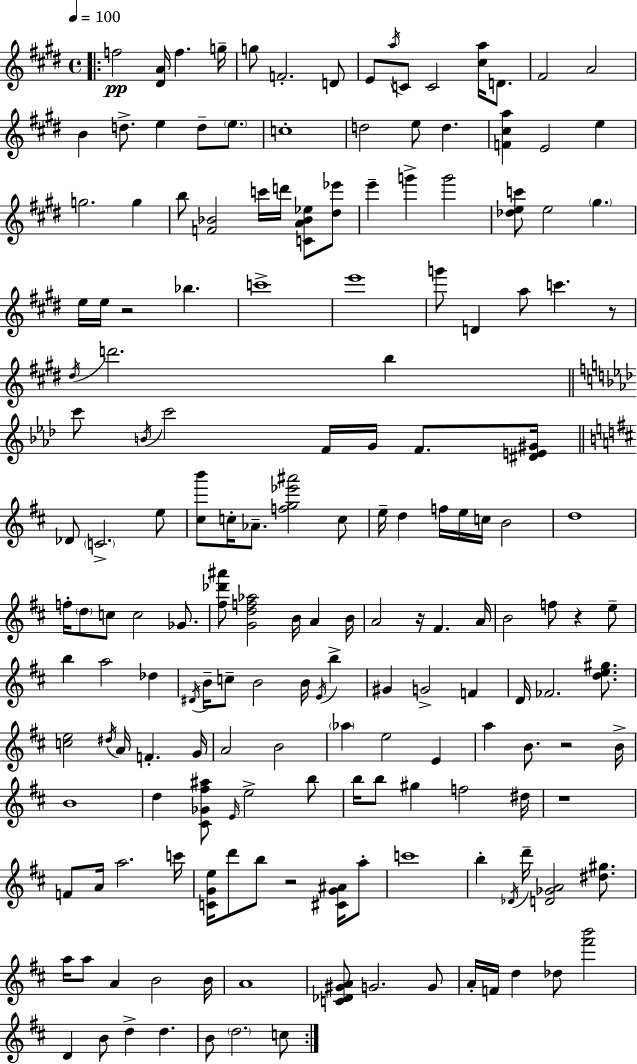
{
  \clef treble
  \time 4/4
  \defaultTimeSignature
  \key e \major
  \tempo 4 = 100
  \repeat volta 2 { \bar ".|:" f''2\pp <dis' a'>16 f''4. g''16-- | g''8 f'2.-. d'8 | e'8 \acciaccatura { a''16 } c'8 c'2 <cis'' a''>16 d'8. | fis'2 a'2 | \break b'4 d''8.-> e''4 d''8-- \parenthesize e''8. | c''1-. | d''2 e''8 d''4. | <f' cis'' a''>4 e'2 e''4 | \break g''2. g''4 | b''8 <f' bes'>2 c'''16 d'''16 <c' a' bes' ees''>8 <dis'' ees'''>8 | e'''4-- g'''4-> g'''2 | <des'' e'' c'''>8 e''2 \parenthesize gis''4. | \break e''16 e''16 r2 bes''4. | c'''1-> | e'''1 | g'''8 d'4 a''8 c'''4. r8 | \break \acciaccatura { dis''16 } d'''2. b''4 | \bar "||" \break \key aes \major c'''8 \acciaccatura { b'16 } c'''2 f'16 g'16 f'8. <dis' e' gis'>16 | \bar "||" \break \key b \minor des'8 \parenthesize c'2.-> e''8 | <cis'' b'''>8 c''16-. aes'8.-- <f'' g'' ees''' ais'''>2 c''8 | e''16-- d''4 f''16 e''16 c''16 b'2 | d''1 | \break f''16-. \parenthesize d''8 c''8 c''2 ges'8. | <fis'' des''' ais'''>8 <g' d'' f'' aes''>2 b'16 a'4 b'16 | a'2 r16 fis'4. a'16 | b'2 f''8 r4 e''8-- | \break b''4 a''2 des''4 | \acciaccatura { dis'16 } b'16-- c''8-- b'2 b'16 \acciaccatura { e'16 } b''4-> | gis'4 g'2-> f'4 | d'16 fes'2. <d'' e'' gis''>8. | \break <c'' e''>2 \acciaccatura { dis''16 } a'16 f'4.-. g'16 | a'2 b'2 | \parenthesize aes''4 e''2 e'4 | a''4 b'8. r2 b'16-> | \break b'1 | d''4 <cis' ges' fis'' ais''>8 \grace { e'16 } e''2-> b''8 | b''16 b''8 gis''4 f''2 dis''16 | r1 | \break f'8 a'16 a''2. c'''16 | <c' g' e''>16 d'''8 b''8 r2 <cis' g' ais'>16 a''8-. | c'''1 | b''4-. \acciaccatura { des'16 } d'''16-- <d' ges' a'>2 <dis'' gis''>8. | \break a''16 a''8 a'4 b'2 b'16 | a'1 | <c' des' gis' a'>8 g'2. g'8 | a'16-. f'16 d''4 des''8 <fis''' b'''>2 | \break d'4 b'8 d''4-> d''4. | b'8 \parenthesize d''2. c''8 | }
}